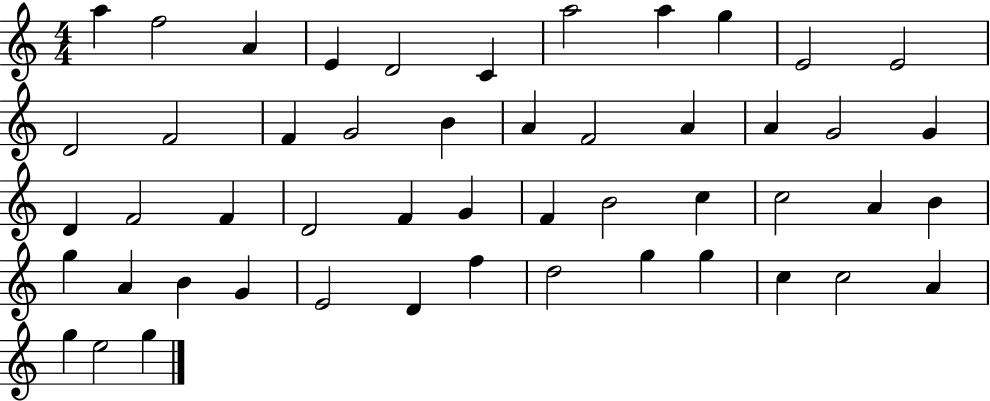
{
  \clef treble
  \numericTimeSignature
  \time 4/4
  \key c \major
  a''4 f''2 a'4 | e'4 d'2 c'4 | a''2 a''4 g''4 | e'2 e'2 | \break d'2 f'2 | f'4 g'2 b'4 | a'4 f'2 a'4 | a'4 g'2 g'4 | \break d'4 f'2 f'4 | d'2 f'4 g'4 | f'4 b'2 c''4 | c''2 a'4 b'4 | \break g''4 a'4 b'4 g'4 | e'2 d'4 f''4 | d''2 g''4 g''4 | c''4 c''2 a'4 | \break g''4 e''2 g''4 | \bar "|."
}